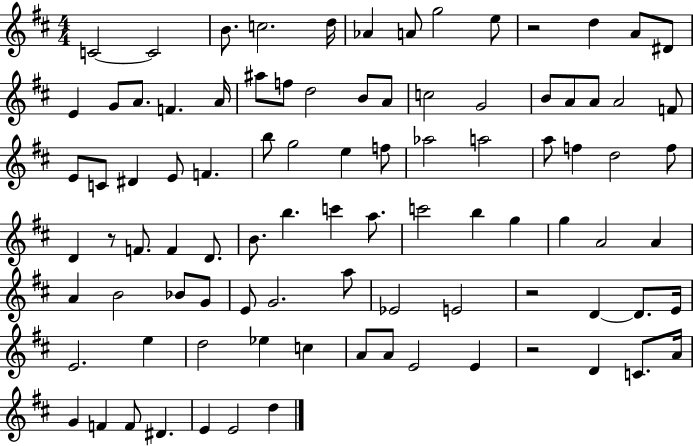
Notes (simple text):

C4/h C4/h B4/e. C5/h. D5/s Ab4/q A4/e G5/h E5/e R/h D5/q A4/e D#4/e E4/q G4/e A4/e. F4/q. A4/s A#5/e F5/e D5/h B4/e A4/e C5/h G4/h B4/e A4/e A4/e A4/h F4/e E4/e C4/e D#4/q E4/e F4/q. B5/e G5/h E5/q F5/e Ab5/h A5/h A5/e F5/q D5/h F5/e D4/q R/e F4/e. F4/q D4/e. B4/e. B5/q. C6/q A5/e. C6/h B5/q G5/q G5/q A4/h A4/q A4/q B4/h Bb4/e G4/e E4/e G4/h. A5/e Eb4/h E4/h R/h D4/q D4/e. E4/s E4/h. E5/q D5/h Eb5/q C5/q A4/e A4/e E4/h E4/q R/h D4/q C4/e. A4/s G4/q F4/q F4/e D#4/q. E4/q E4/h D5/q